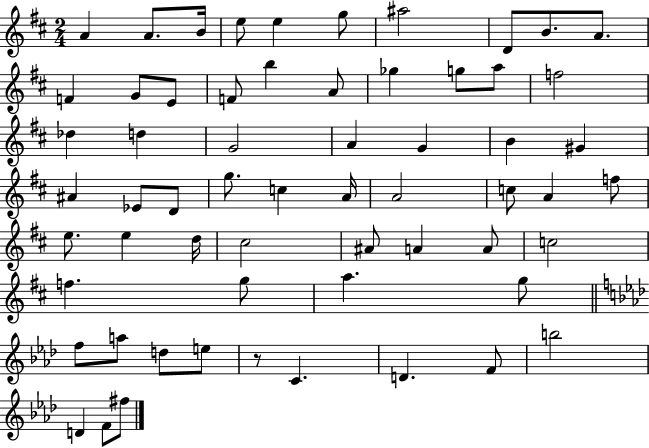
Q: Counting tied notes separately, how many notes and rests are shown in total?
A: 61